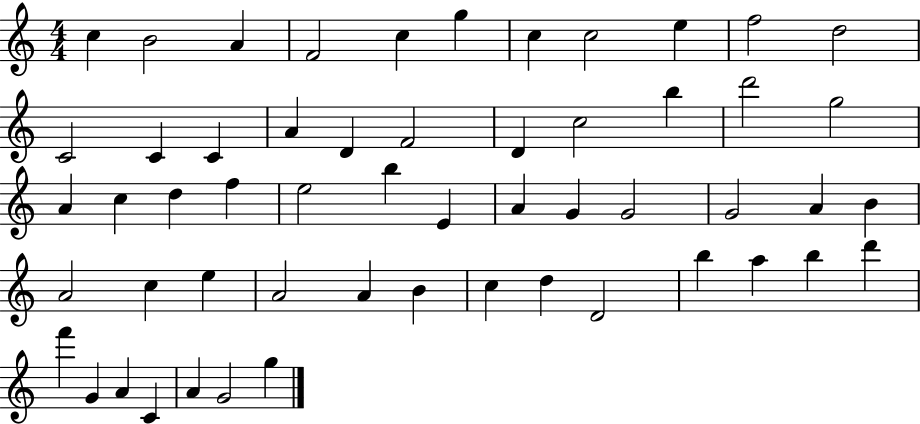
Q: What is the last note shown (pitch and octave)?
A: G5